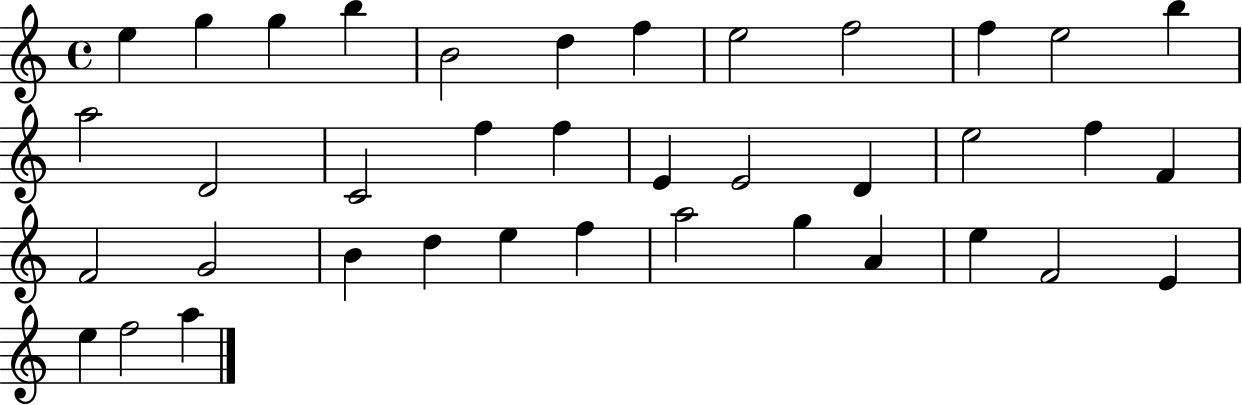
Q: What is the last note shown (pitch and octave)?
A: A5